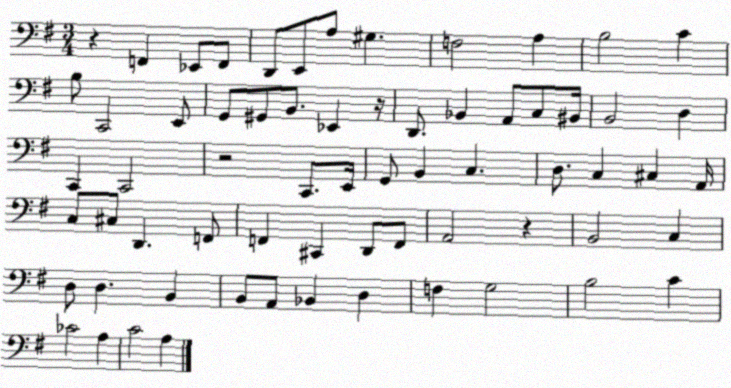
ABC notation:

X:1
T:
M:3/4
L:1/8
K:G clef=bass
z2 =F,,2 _E,, =F,, | D,, E,, A, ^G,3 | =F,4 A,2 | B,4 C2 |
B, C,,4 E,, | G,, ^G,, B,,3/2 _E,,2 z/2 | D,,3/2 _B,,2 A,, C, ^B,,/2 | B,,4 D,2 |
C,,2 C,,4 | z4 C,,3/2 E,,/2 | G,, B,,2 C,3 | D,3/2 C,2 ^C,2 A,,/2 |
C, ^C, D,,3 =F,, | =F,,2 ^C,,2 D,, =F,, | A,,4 z2 | B,,4 C,2 |
D, D,3 B,,2 | B,, A,, _B,,2 D,2 | =F,2 G,4 | B,4 C2 |
_C4 A,2 | C4 A,2 |]